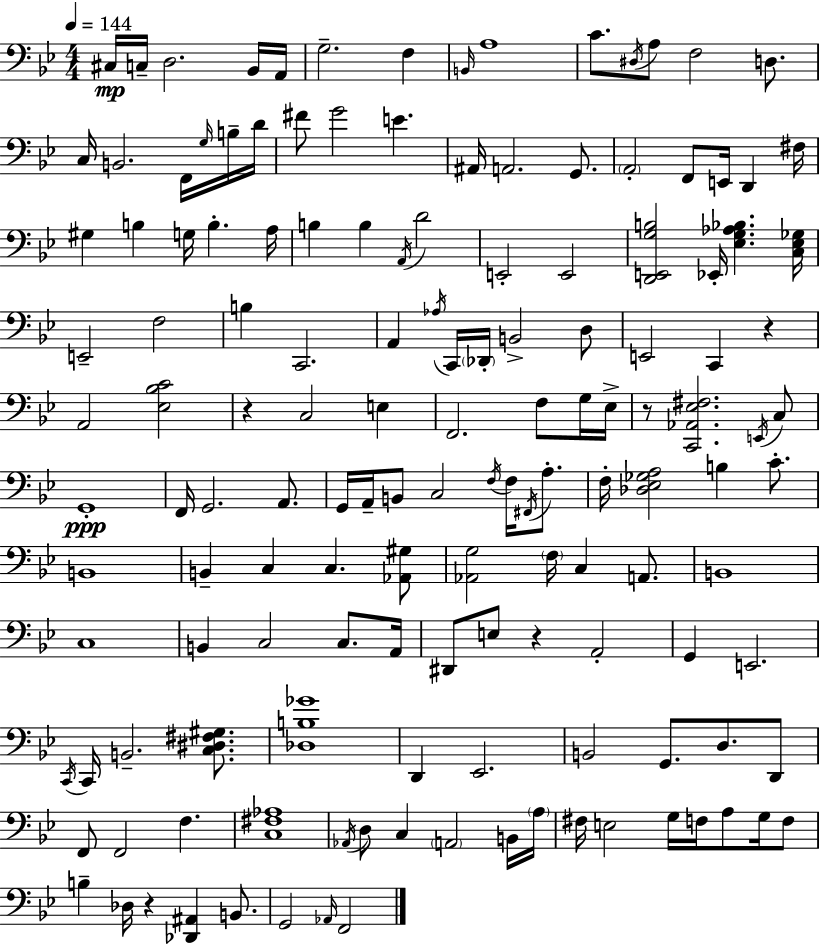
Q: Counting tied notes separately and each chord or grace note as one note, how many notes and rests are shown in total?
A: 145